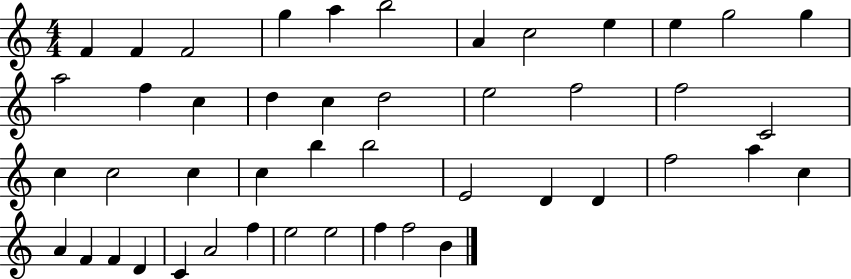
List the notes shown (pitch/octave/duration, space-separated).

F4/q F4/q F4/h G5/q A5/q B5/h A4/q C5/h E5/q E5/q G5/h G5/q A5/h F5/q C5/q D5/q C5/q D5/h E5/h F5/h F5/h C4/h C5/q C5/h C5/q C5/q B5/q B5/h E4/h D4/q D4/q F5/h A5/q C5/q A4/q F4/q F4/q D4/q C4/q A4/h F5/q E5/h E5/h F5/q F5/h B4/q